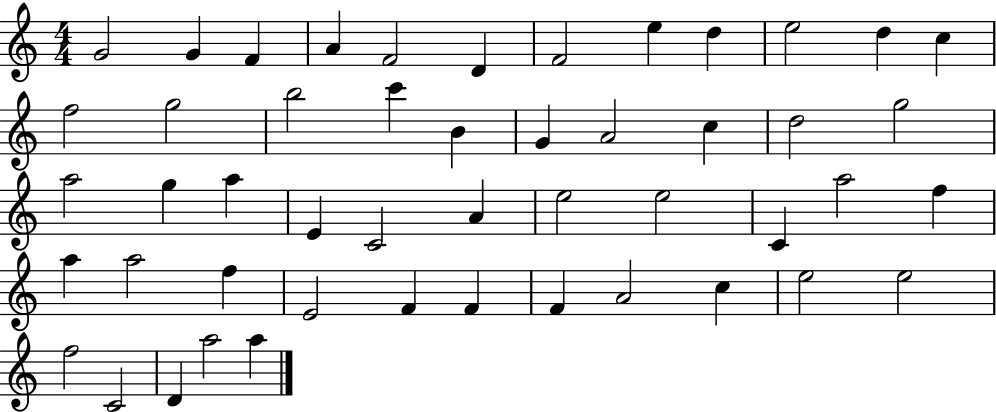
{
  \clef treble
  \numericTimeSignature
  \time 4/4
  \key c \major
  g'2 g'4 f'4 | a'4 f'2 d'4 | f'2 e''4 d''4 | e''2 d''4 c''4 | \break f''2 g''2 | b''2 c'''4 b'4 | g'4 a'2 c''4 | d''2 g''2 | \break a''2 g''4 a''4 | e'4 c'2 a'4 | e''2 e''2 | c'4 a''2 f''4 | \break a''4 a''2 f''4 | e'2 f'4 f'4 | f'4 a'2 c''4 | e''2 e''2 | \break f''2 c'2 | d'4 a''2 a''4 | \bar "|."
}